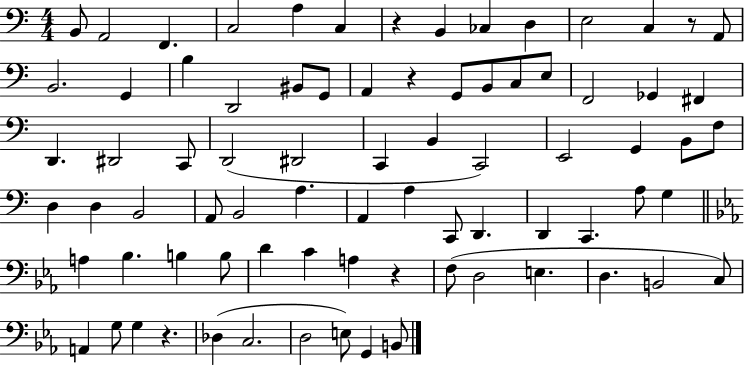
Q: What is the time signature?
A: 4/4